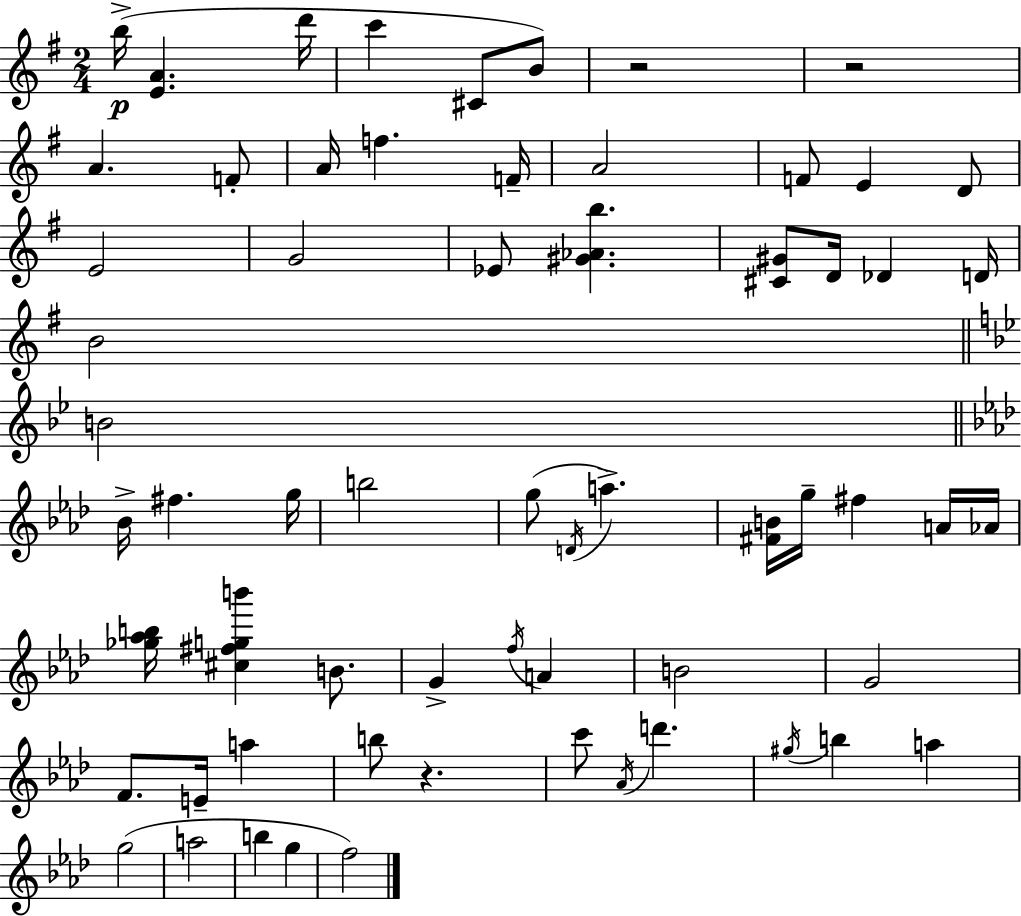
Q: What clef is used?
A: treble